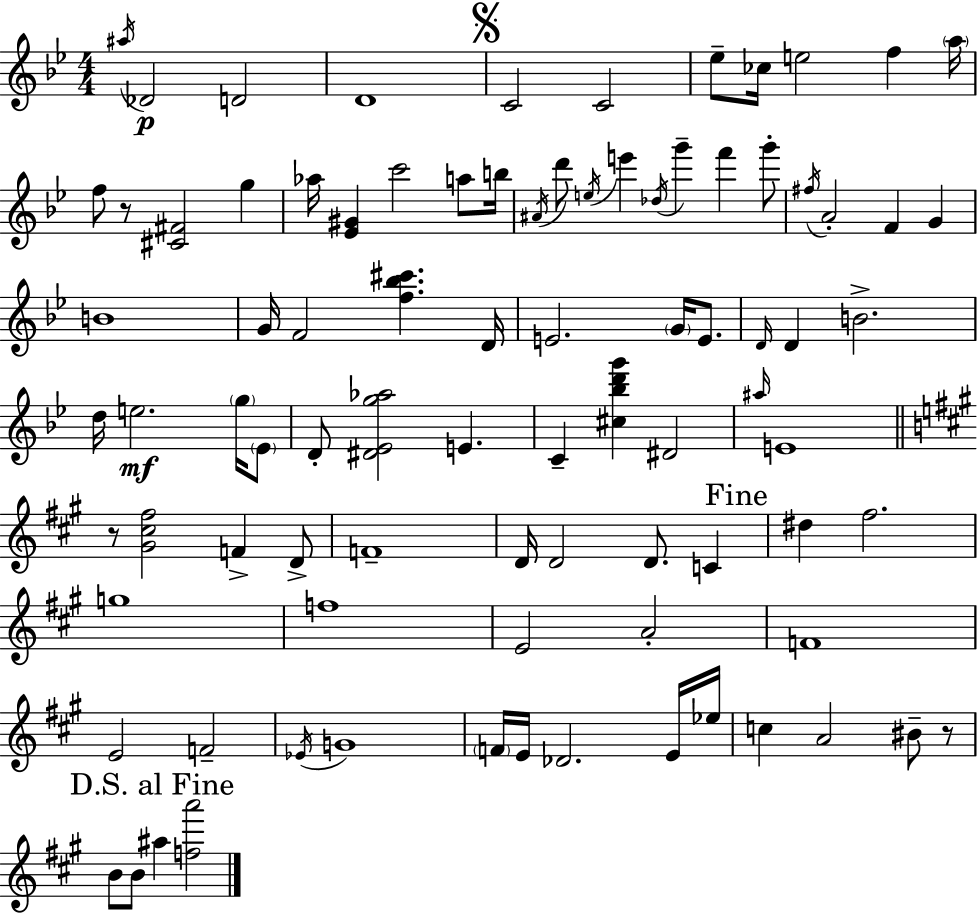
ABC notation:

X:1
T:
M:4/4
L:1/8
K:Bb
{/^a/2} !p!_D4 =D4 | D8 !segno!| C4 C4 | !tenuto!e _c/2 =e4 f2 a/2 |
f z [^C^F]4 g2 | _a/2 [E^G]2 c'4 =a =b/2 | {/^A/2} d' {/=e/2} =e'2 {/_d/2} !tenuto!g'2 f'2 .g' | {/^f/2} .A4 =F2 G2 |
=B8 | G/2 F4 [fb^c']3 D/2 | =E6 G/2 =E3/2 | {D/2} D2 !accent!=B6 |
d/2 !mf!=e6 g/2 _E | .D [^DEg_a]4 =E3 | !tenuto!C2 [^cbd'g']2 ^D4 | {^a/2} =E8 ||
K:A
z [Gcf]4 !accent!=F2 !accent!D | !tenuto!=F8 | D/2 D4 D3/2 =C2 "^Fine"| ^d2 f6 |
=g8 | =f8 | E4 .A4 | =F8 |
E4 !tenuto!=F4 | {/_E/2} =G8 | =F/2 E/2 _D6 E/2 _e/2 | =c2 A4 !tenuto!^B z |
B B ^a2 [=f=a']4 "^D.S. al Fine"|]